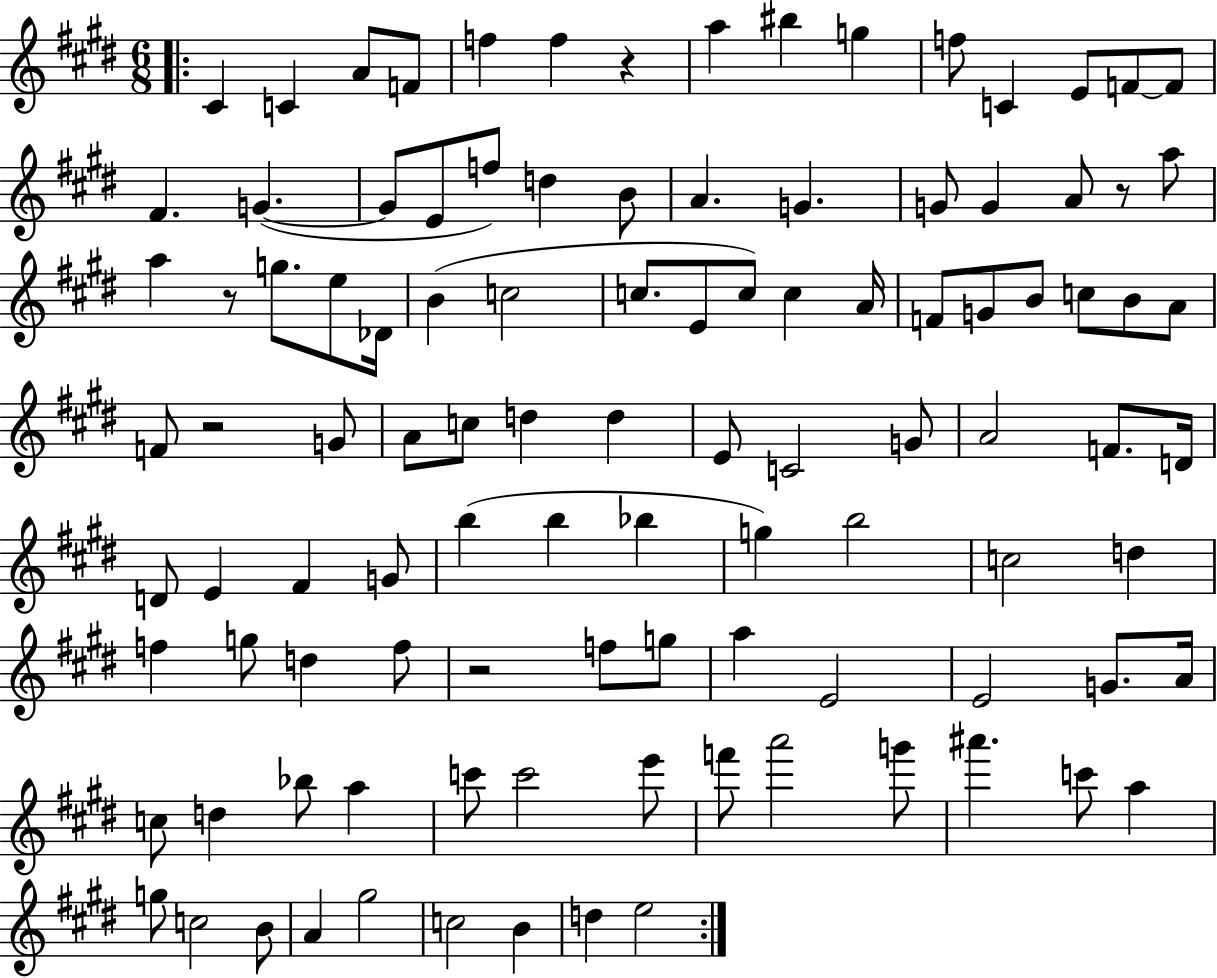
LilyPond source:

{
  \clef treble
  \numericTimeSignature
  \time 6/8
  \key e \major
  \repeat volta 2 { \bar ".|:" cis'4 c'4 a'8 f'8 | f''4 f''4 r4 | a''4 bis''4 g''4 | f''8 c'4 e'8 f'8~ f'8 | \break fis'4. g'4.~( | g'8 e'8 f''8) d''4 b'8 | a'4. g'4. | g'8 g'4 a'8 r8 a''8 | \break a''4 r8 g''8. e''8 des'16 | b'4( c''2 | c''8. e'8 c''8) c''4 a'16 | f'8 g'8 b'8 c''8 b'8 a'8 | \break f'8 r2 g'8 | a'8 c''8 d''4 d''4 | e'8 c'2 g'8 | a'2 f'8. d'16 | \break d'8 e'4 fis'4 g'8 | b''4( b''4 bes''4 | g''4) b''2 | c''2 d''4 | \break f''4 g''8 d''4 f''8 | r2 f''8 g''8 | a''4 e'2 | e'2 g'8. a'16 | \break c''8 d''4 bes''8 a''4 | c'''8 c'''2 e'''8 | f'''8 a'''2 g'''8 | ais'''4. c'''8 a''4 | \break g''8 c''2 b'8 | a'4 gis''2 | c''2 b'4 | d''4 e''2 | \break }
}